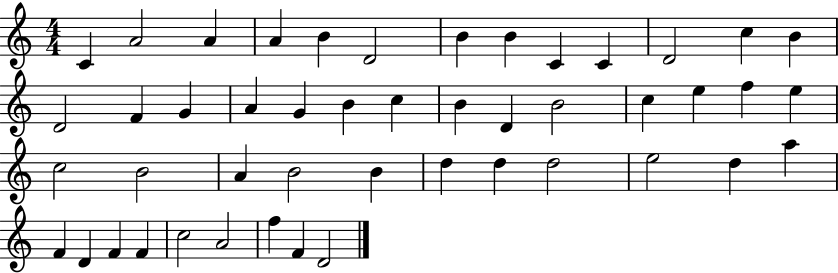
C4/q A4/h A4/q A4/q B4/q D4/h B4/q B4/q C4/q C4/q D4/h C5/q B4/q D4/h F4/q G4/q A4/q G4/q B4/q C5/q B4/q D4/q B4/h C5/q E5/q F5/q E5/q C5/h B4/h A4/q B4/h B4/q D5/q D5/q D5/h E5/h D5/q A5/q F4/q D4/q F4/q F4/q C5/h A4/h F5/q F4/q D4/h